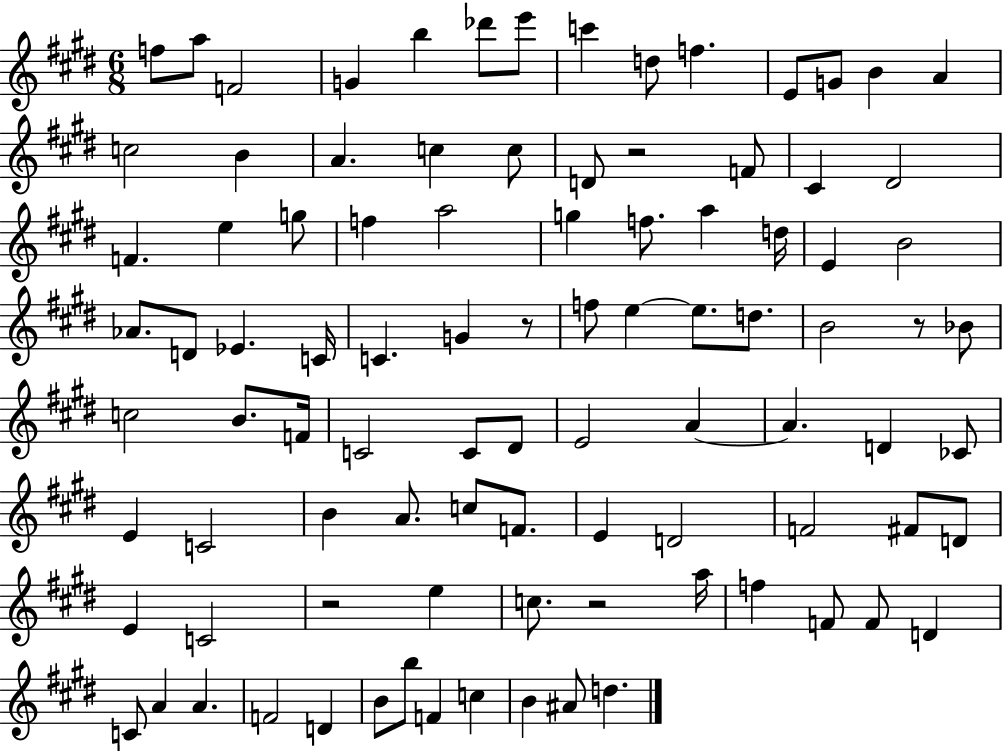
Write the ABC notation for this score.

X:1
T:
M:6/8
L:1/8
K:E
=f a =F4 | =G2 b2 _d' e' | =c'2 =d =f3 | E =G B2 A2 |
=c4 B2 | A3 =c2 =c | =D z4 =F | C2 D4 |
=F3 e2 =g | =f2 a4 | =g2 =f3/2 a2 =d/2 | E2 B4 |
_A3/2 =D _E3 =C/2 | =C3 =G2 z | =f e2- e3/2 =d3/2 | B4 z _B |
=c4 B3/2 =F/2 | =C4 =C D | E4 A2- | A3 =D2 _C |
E2 =C4 | B2 A3/2 =c =F3/2 | E2 =D4 | =F4 ^F =D |
E2 =C4 | z4 e2 | =c3/2 z4 a/2 | =f2 =F =F =D2 |
=C A2 A3 | =F4 =D2 | B b =F2 =c2 | B2 ^A =d3 |]